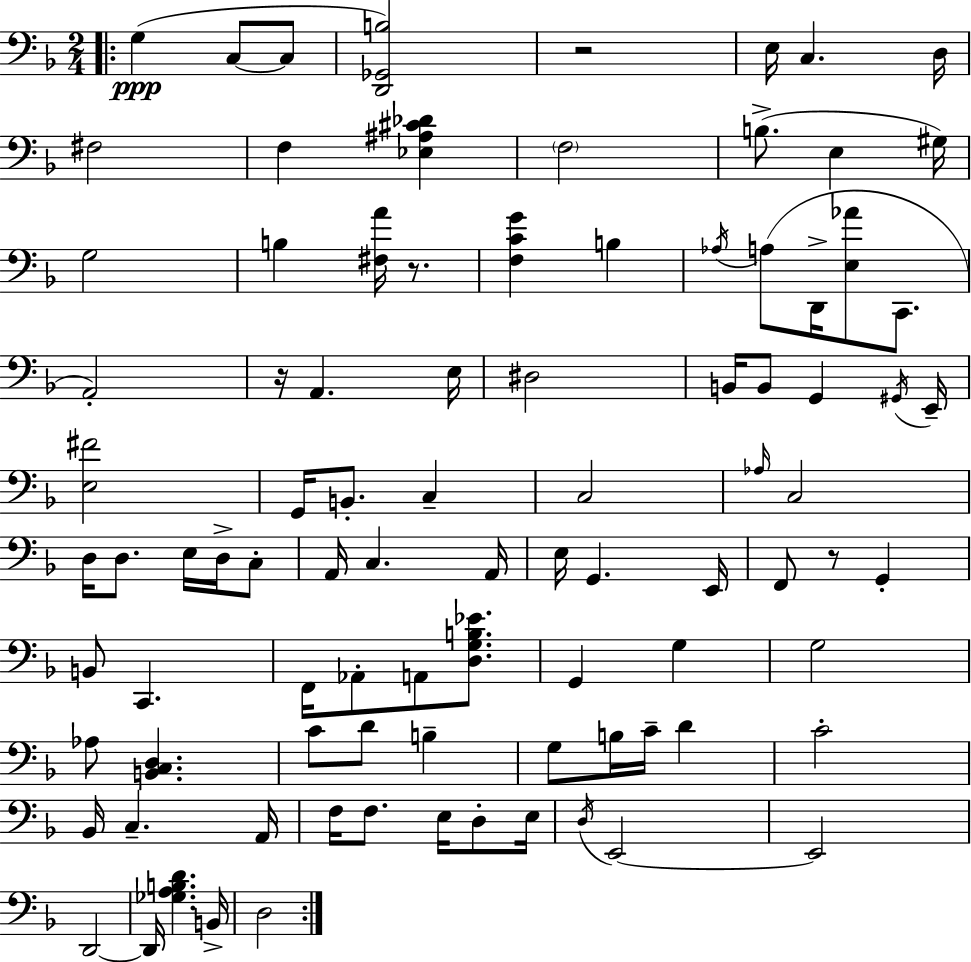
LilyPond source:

{
  \clef bass
  \numericTimeSignature
  \time 2/4
  \key d \minor
  \repeat volta 2 { \bar ".|:" g4(\ppp c8~ c8 | <d, ges, b>2) | r2 | e16 c4. d16 | \break fis2 | f4 <ees ais cis' des'>4 | \parenthesize f2 | b8.->( e4 gis16) | \break g2 | b4 <fis a'>16 r8. | <f c' g'>4 b4 | \acciaccatura { aes16 } a8( d,16-> <e aes'>8 c,8. | \break a,2-.) | r16 a,4. e16 | dis2 | b,16 b,8 g,4 \acciaccatura { gis,16 } e,16-- | \break <e fis'>2 | g,16 b,8.-. c4-- | c2 | \grace { aes16 } c2 | \break d16 d8. e16 d16-> c8-. | a,16 c4. a,16 | e16 g,4. e,16 | f,8 r8 g,4-. | \break b,8 c,4. | f,16 aes,8-. a,8 <d g b ees'>8. | g,4 g4 | g2 | \break aes8 <b, c d>4. | c'8 d'8 b4-- | g8 b16 c'16-- d'4 | c'2-. | \break bes,16 c4.-- a,16 | f16 f8. e16 d8-. e16 | \acciaccatura { d16 } e,2~ | e,2 | \break d,2~ | d,16 <ges a b d'>4. b,16-> | d2 | }
}